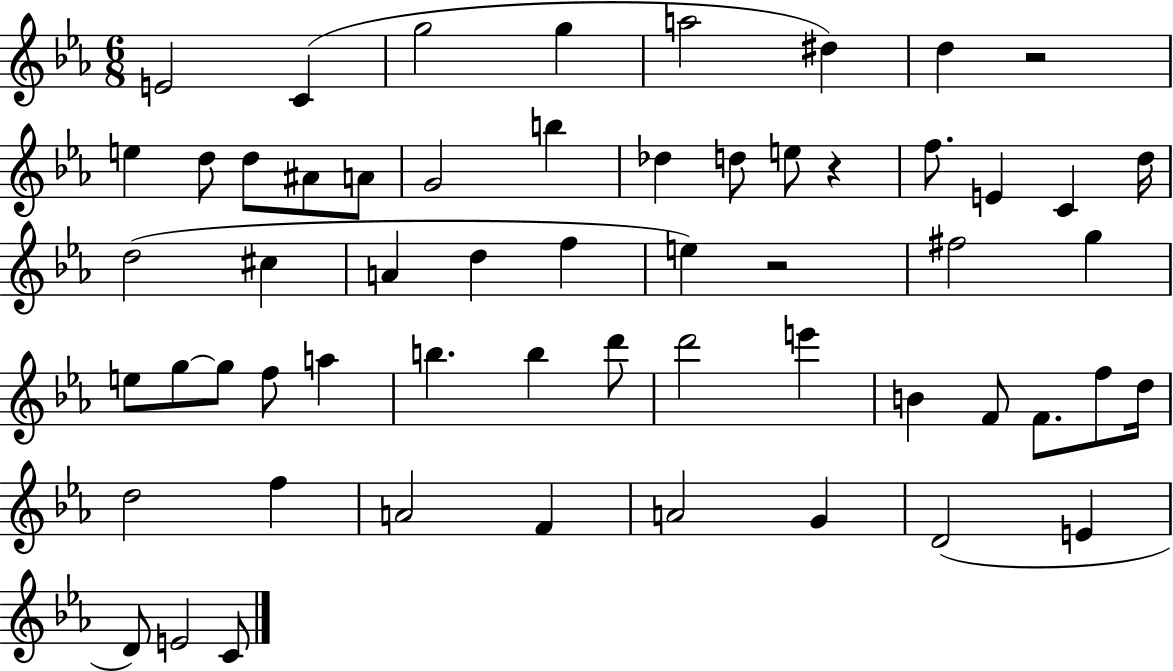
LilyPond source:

{
  \clef treble
  \numericTimeSignature
  \time 6/8
  \key ees \major
  e'2 c'4( | g''2 g''4 | a''2 dis''4) | d''4 r2 | \break e''4 d''8 d''8 ais'8 a'8 | g'2 b''4 | des''4 d''8 e''8 r4 | f''8. e'4 c'4 d''16 | \break d''2( cis''4 | a'4 d''4 f''4 | e''4) r2 | fis''2 g''4 | \break e''8 g''8~ g''8 f''8 a''4 | b''4. b''4 d'''8 | d'''2 e'''4 | b'4 f'8 f'8. f''8 d''16 | \break d''2 f''4 | a'2 f'4 | a'2 g'4 | d'2( e'4 | \break d'8) e'2 c'8 | \bar "|."
}